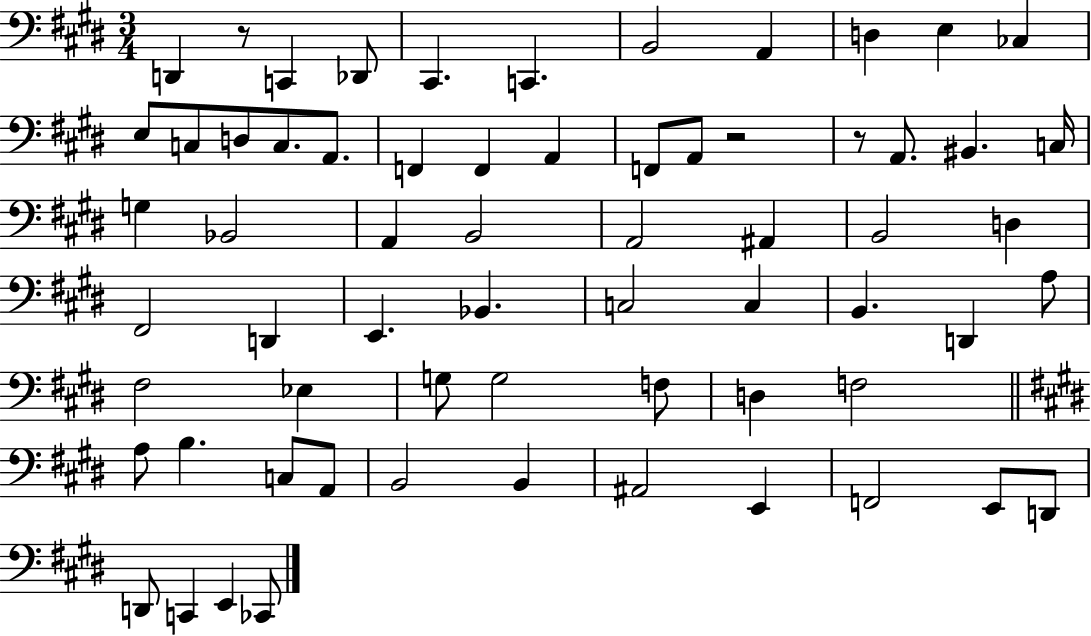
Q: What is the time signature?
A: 3/4